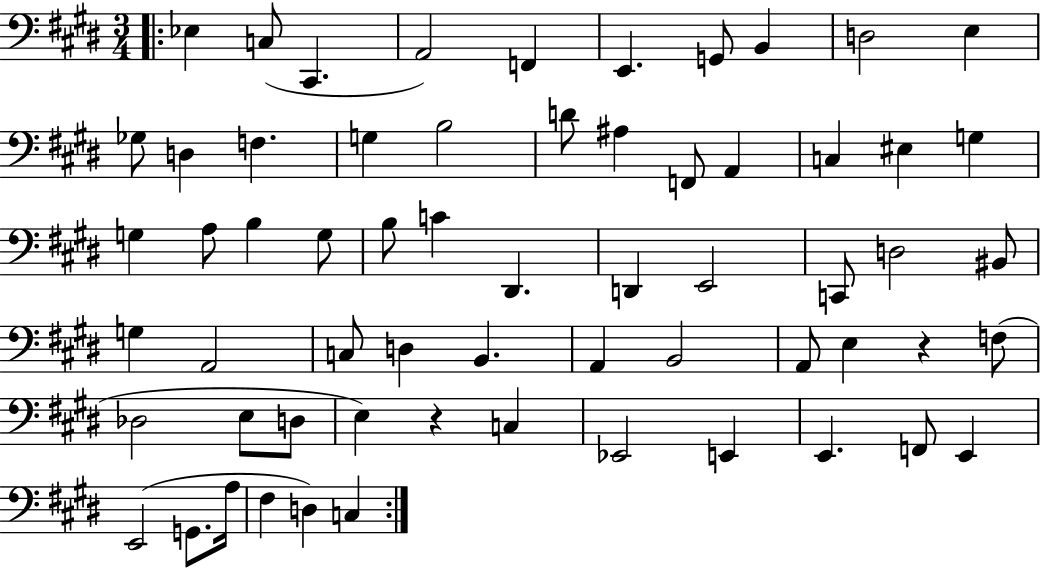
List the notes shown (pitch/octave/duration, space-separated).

Eb3/q C3/e C#2/q. A2/h F2/q E2/q. G2/e B2/q D3/h E3/q Gb3/e D3/q F3/q. G3/q B3/h D4/e A#3/q F2/e A2/q C3/q E#3/q G3/q G3/q A3/e B3/q G3/e B3/e C4/q D#2/q. D2/q E2/h C2/e D3/h B#2/e G3/q A2/h C3/e D3/q B2/q. A2/q B2/h A2/e E3/q R/q F3/e Db3/h E3/e D3/e E3/q R/q C3/q Eb2/h E2/q E2/q. F2/e E2/q E2/h G2/e. A3/s F#3/q D3/q C3/q